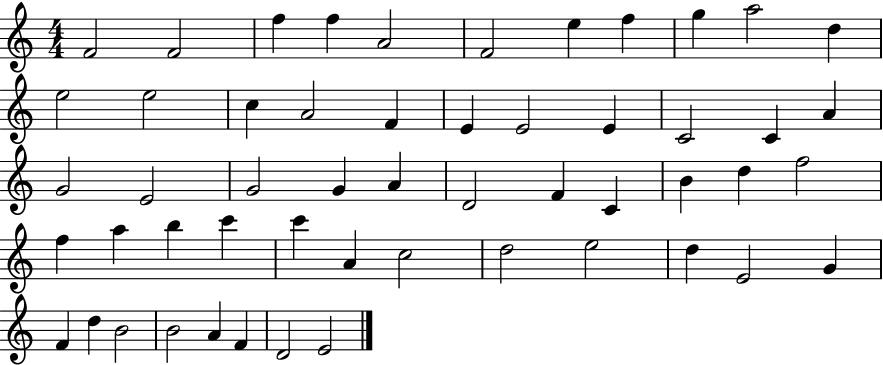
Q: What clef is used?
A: treble